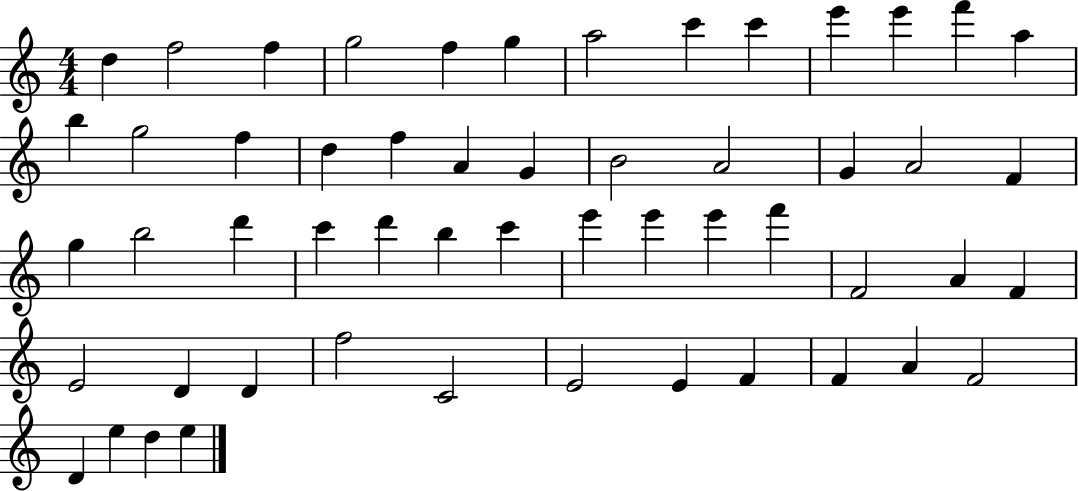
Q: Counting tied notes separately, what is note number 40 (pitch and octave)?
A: E4